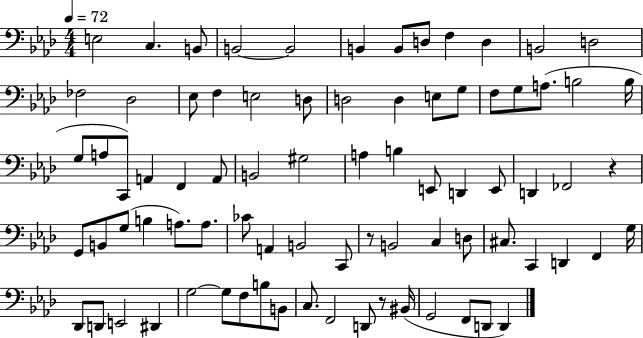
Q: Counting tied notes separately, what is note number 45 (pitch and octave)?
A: G3